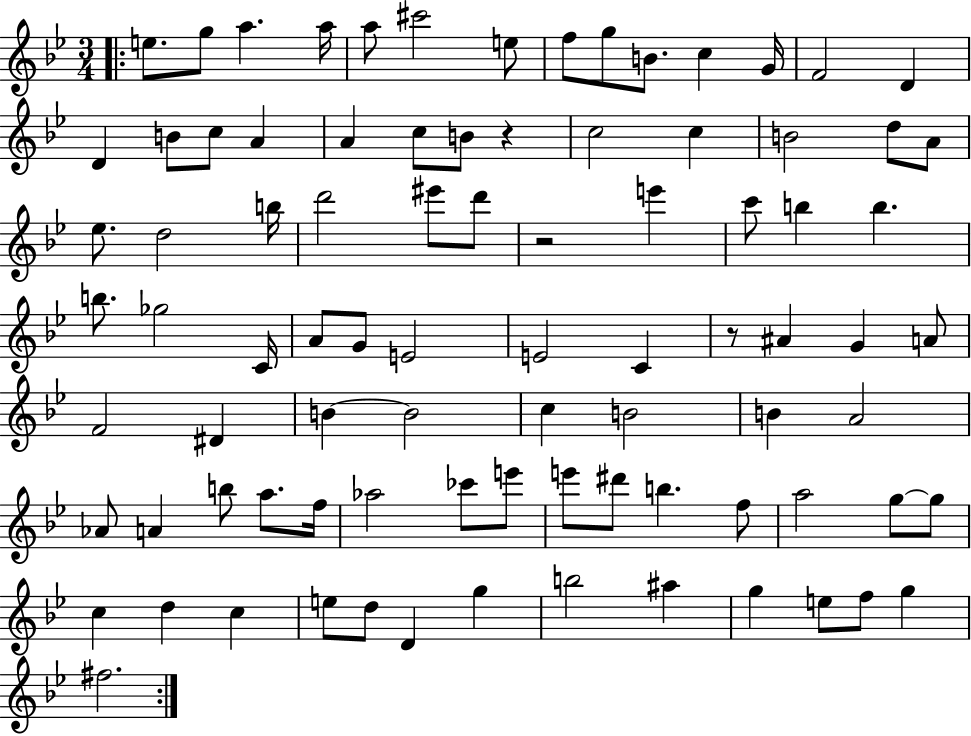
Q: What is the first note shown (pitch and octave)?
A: E5